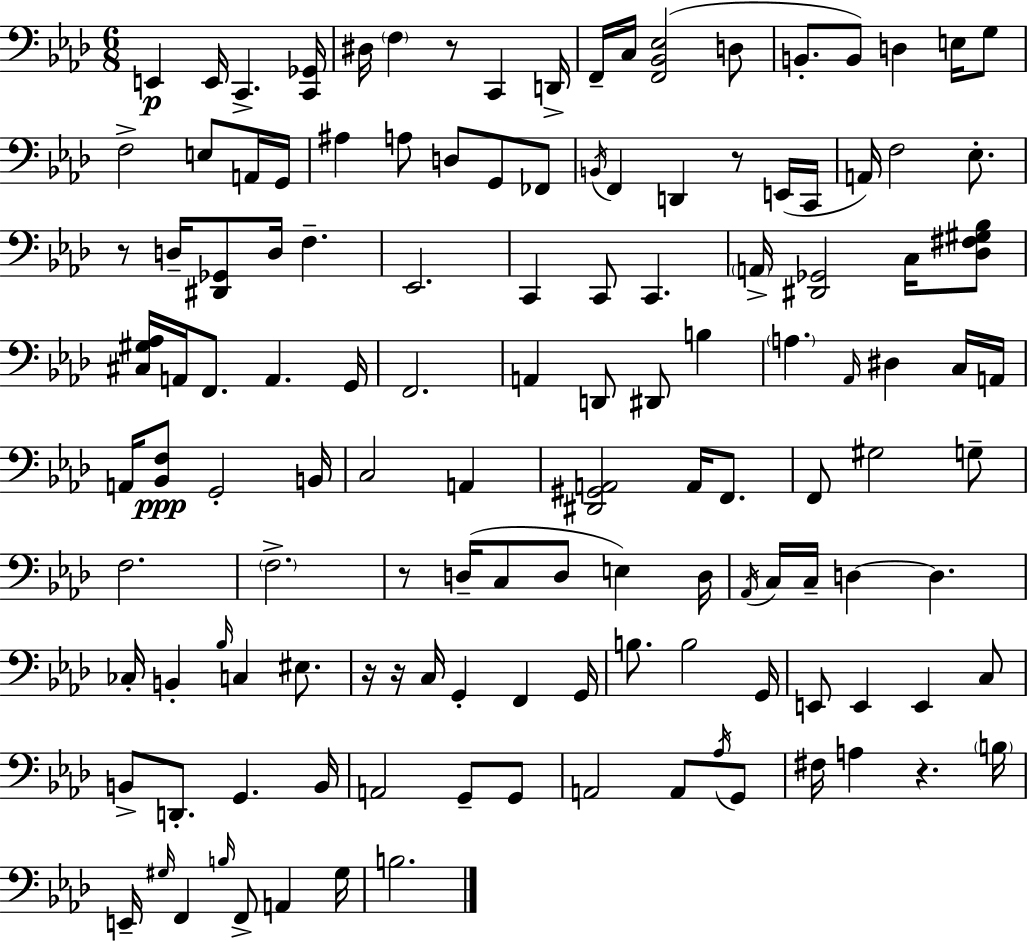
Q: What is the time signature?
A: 6/8